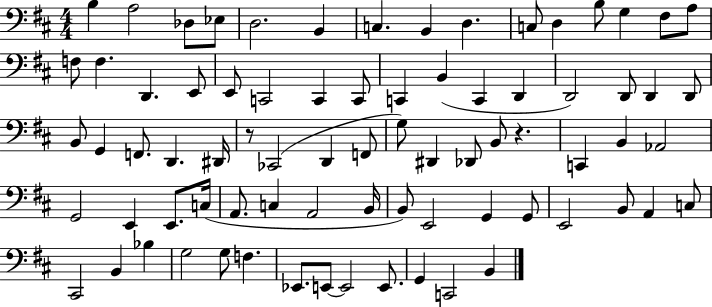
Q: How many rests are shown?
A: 2